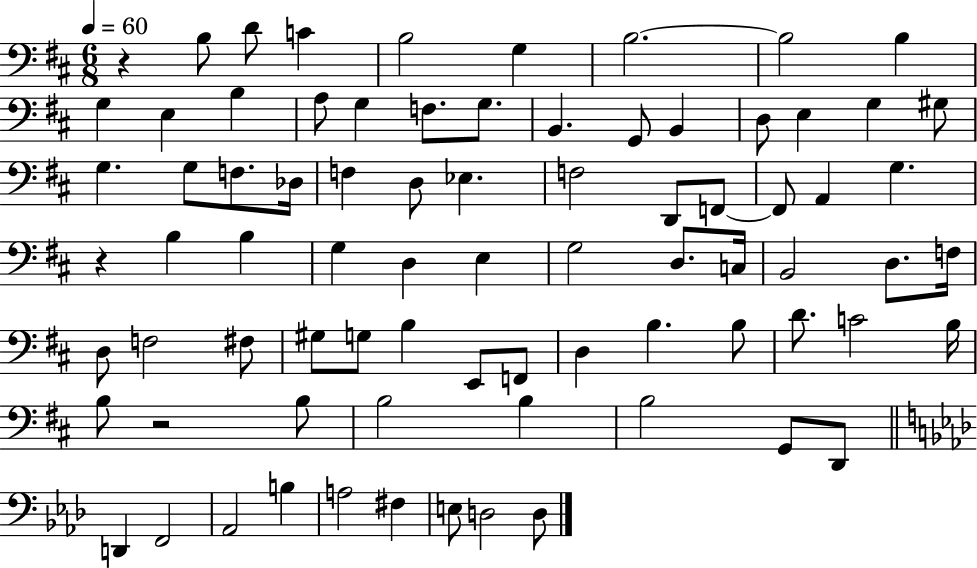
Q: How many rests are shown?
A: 3